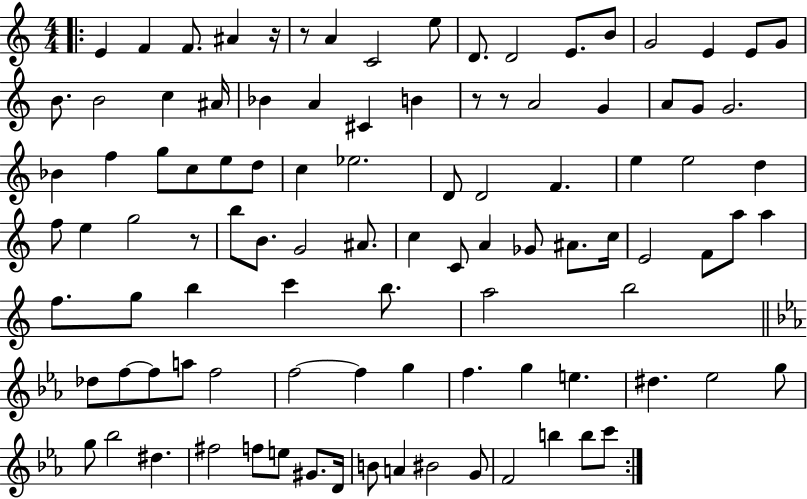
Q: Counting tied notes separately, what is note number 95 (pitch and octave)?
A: B5